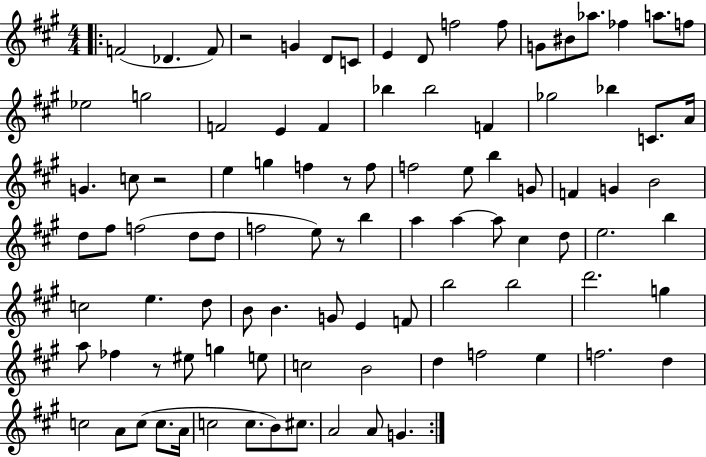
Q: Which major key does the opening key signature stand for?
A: A major